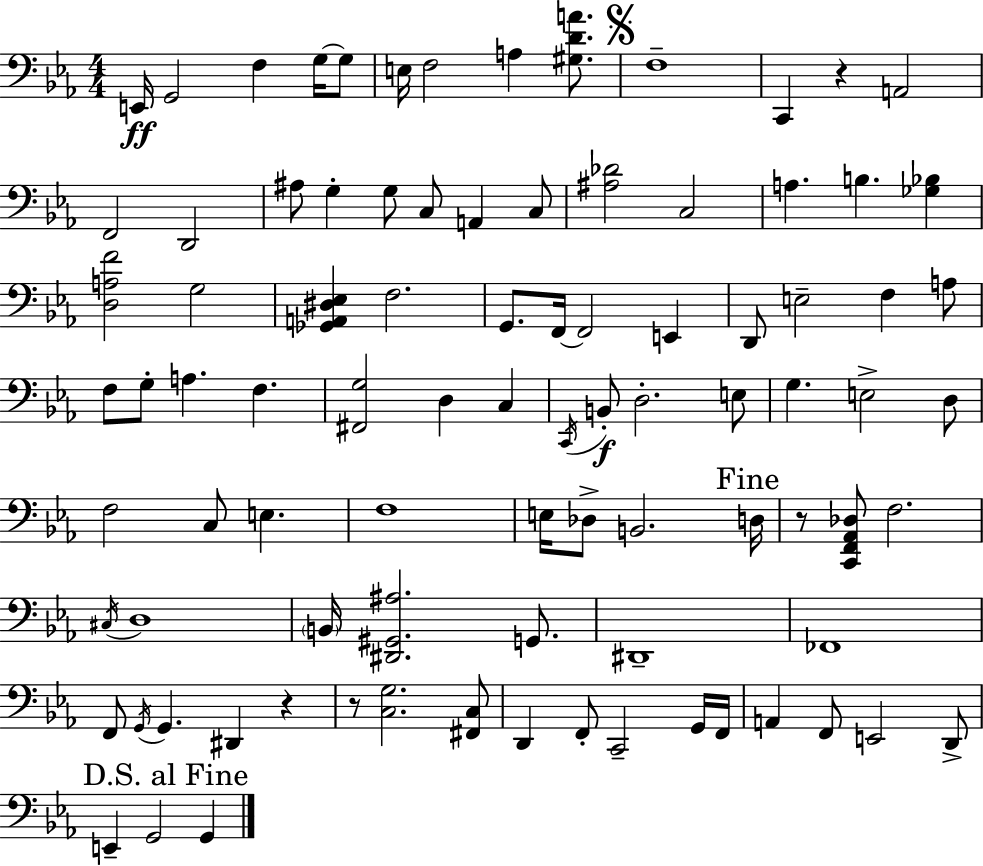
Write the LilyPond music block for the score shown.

{
  \clef bass
  \numericTimeSignature
  \time 4/4
  \key ees \major
  e,16\ff g,2 f4 g16~ g8 | e16 f2 a4 <gis d' a'>8. | \mark \markup { \musicglyph "scripts.segno" } f1-- | c,4 r4 a,2 | \break f,2 d,2 | ais8 g4-. g8 c8 a,4 c8 | <ais des'>2 c2 | a4. b4. <ges bes>4 | \break <d a f'>2 g2 | <ges, a, dis ees>4 f2. | g,8. f,16~ f,2 e,4 | d,8 e2-- f4 a8 | \break f8 g8-. a4. f4. | <fis, g>2 d4 c4 | \acciaccatura { c,16 }\f b,8-. d2.-. e8 | g4. e2-> d8 | \break f2 c8 e4. | f1 | e16 des8-> b,2. d16 | \once \override Score.RehearsalMark.break-visibility = #begin-of-line-invisible \once \override Score.RehearsalMark.self-alignment-X = #RIGHT \mark "Fine" r8 <c, f, aes, des>8 f2. | \break \acciaccatura { cis16 } d1 | \parenthesize b,16 <dis, gis, ais>2. g,8. | dis,1-- | fes,1 | \break f,8 \acciaccatura { g,16 } g,4. dis,4 r4 | r8 <c g>2. <fis, c>8 | d,4 f,8-. c,2-- g,16 f,16 | a,4 f,8 e,2 d,8-> | \break e,4-- g,2 g,4 | \once \override Score.RehearsalMark.break-visibility = #begin-of-line-invisible \once \override Score.RehearsalMark.self-alignment-X = #RIGHT \mark "D.S. al Fine" \bar "|."
}